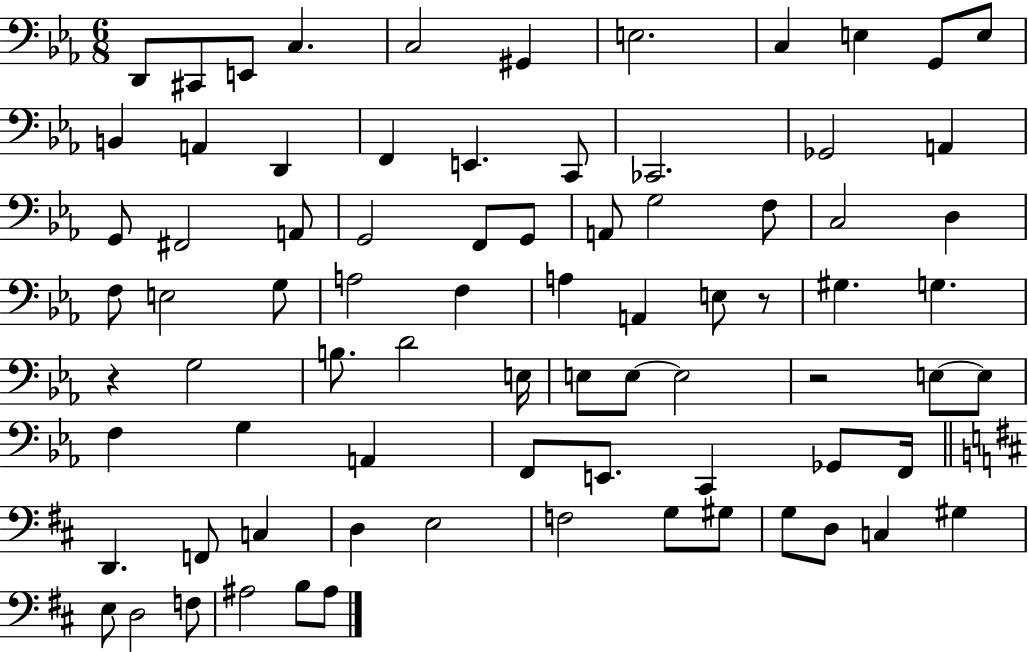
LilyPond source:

{
  \clef bass
  \numericTimeSignature
  \time 6/8
  \key ees \major
  d,8 cis,8 e,8 c4. | c2 gis,4 | e2. | c4 e4 g,8 e8 | \break b,4 a,4 d,4 | f,4 e,4. c,8 | ces,2. | ges,2 a,4 | \break g,8 fis,2 a,8 | g,2 f,8 g,8 | a,8 g2 f8 | c2 d4 | \break f8 e2 g8 | a2 f4 | a4 a,4 e8 r8 | gis4. g4. | \break r4 g2 | b8. d'2 e16 | e8 e8~ e2 | r2 e8~ e8 | \break f4 g4 a,4 | f,8 e,8. c,4 ges,8 f,16 | \bar "||" \break \key b \minor d,4. f,8 c4 | d4 e2 | f2 g8 gis8 | g8 d8 c4 gis4 | \break e8 d2 f8 | ais2 b8 ais8 | \bar "|."
}